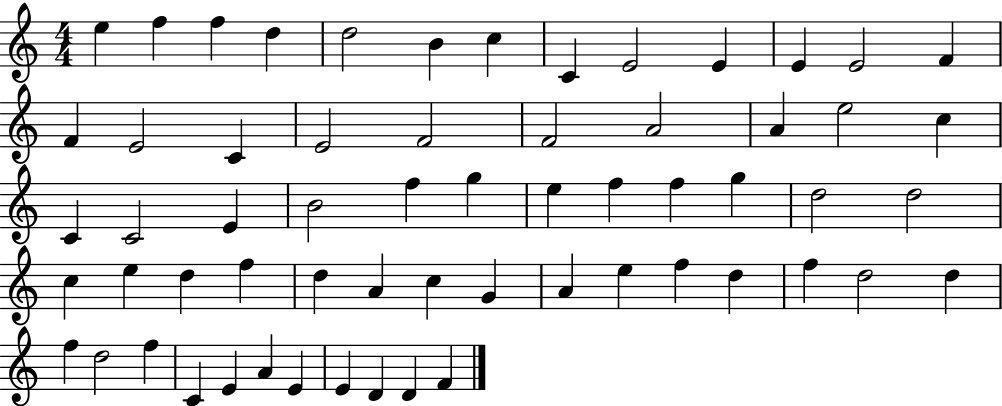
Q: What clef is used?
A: treble